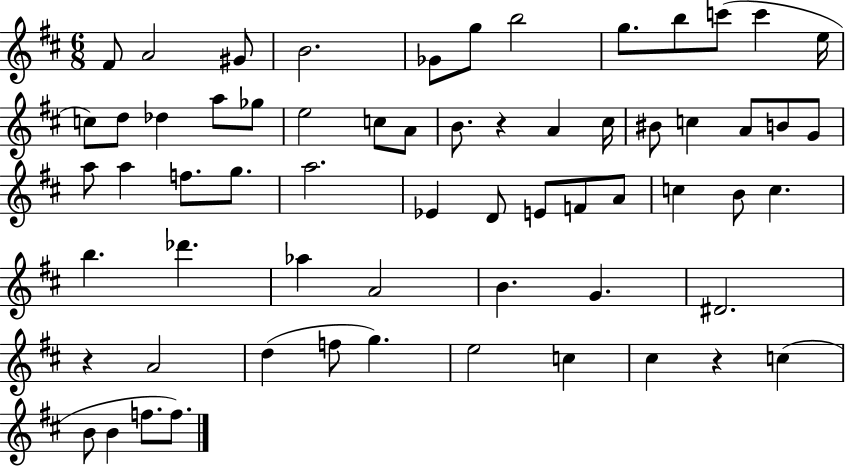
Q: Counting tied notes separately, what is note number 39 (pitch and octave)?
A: C5